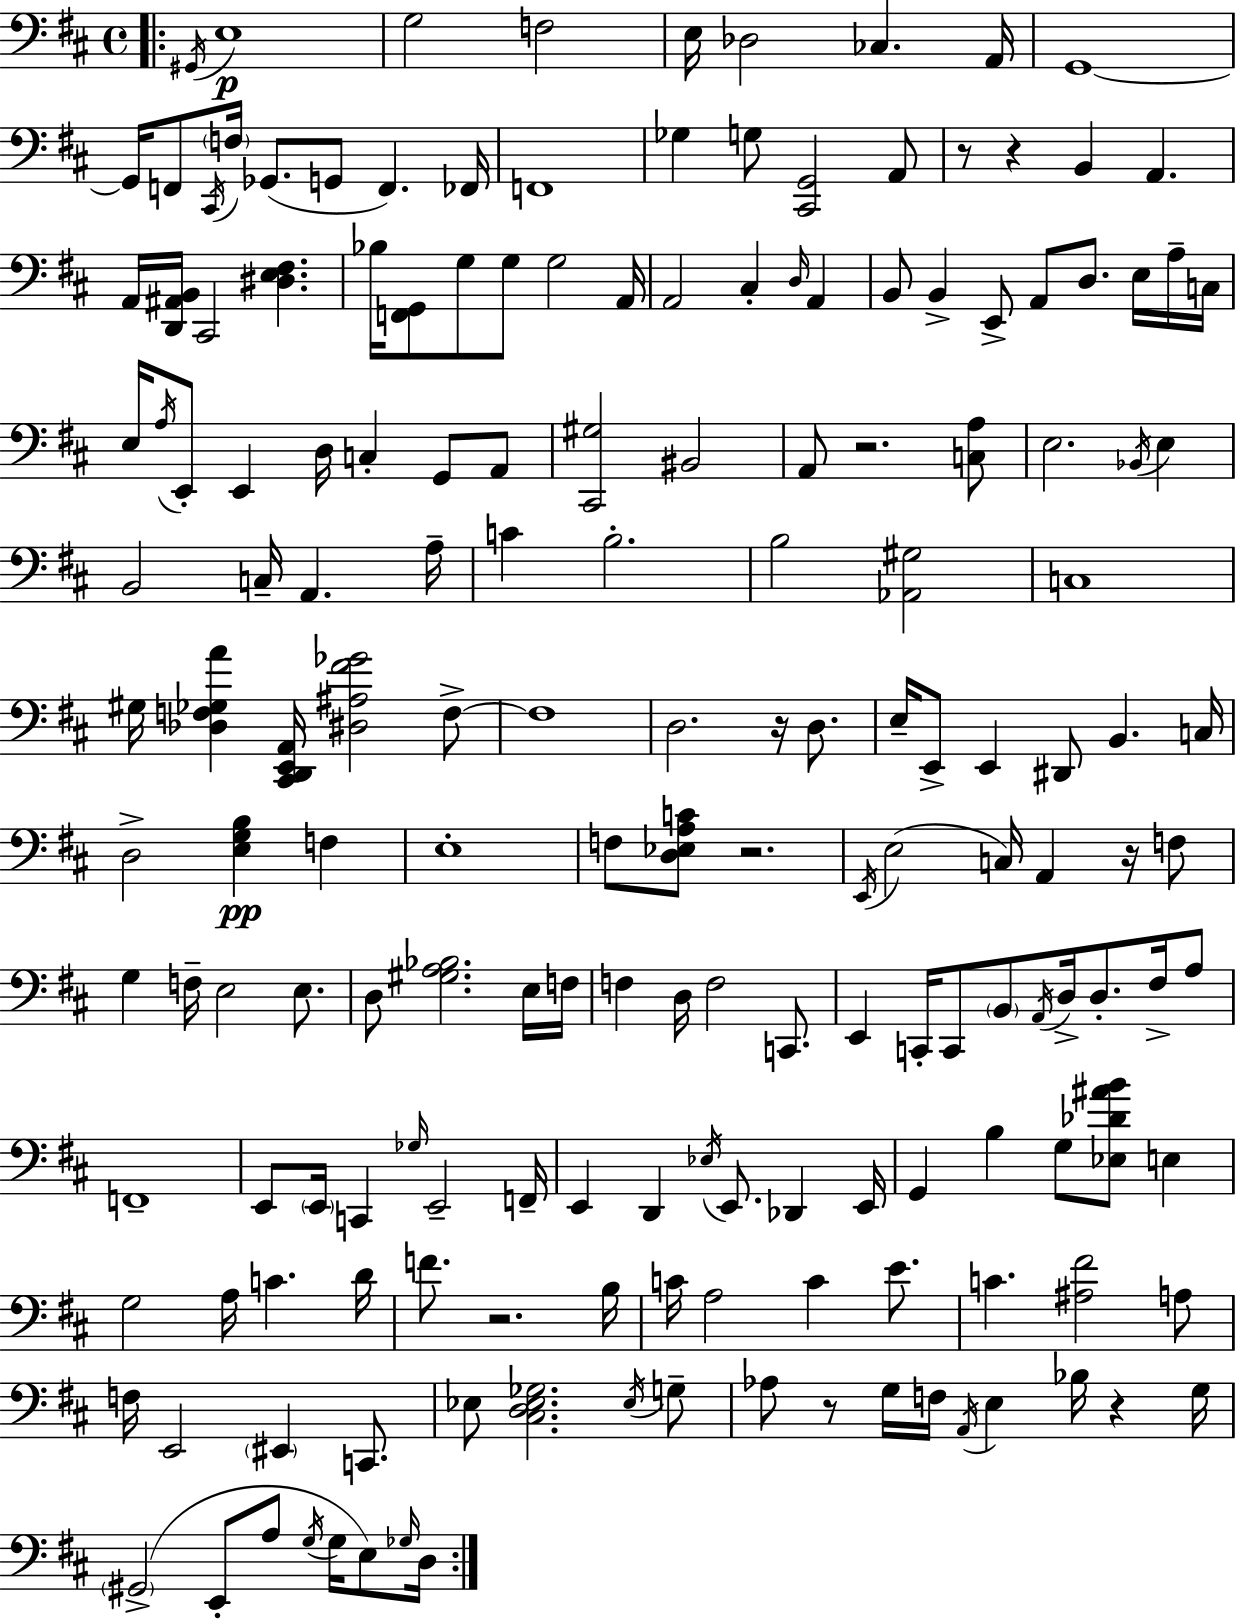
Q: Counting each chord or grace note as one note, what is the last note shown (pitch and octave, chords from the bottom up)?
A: D3